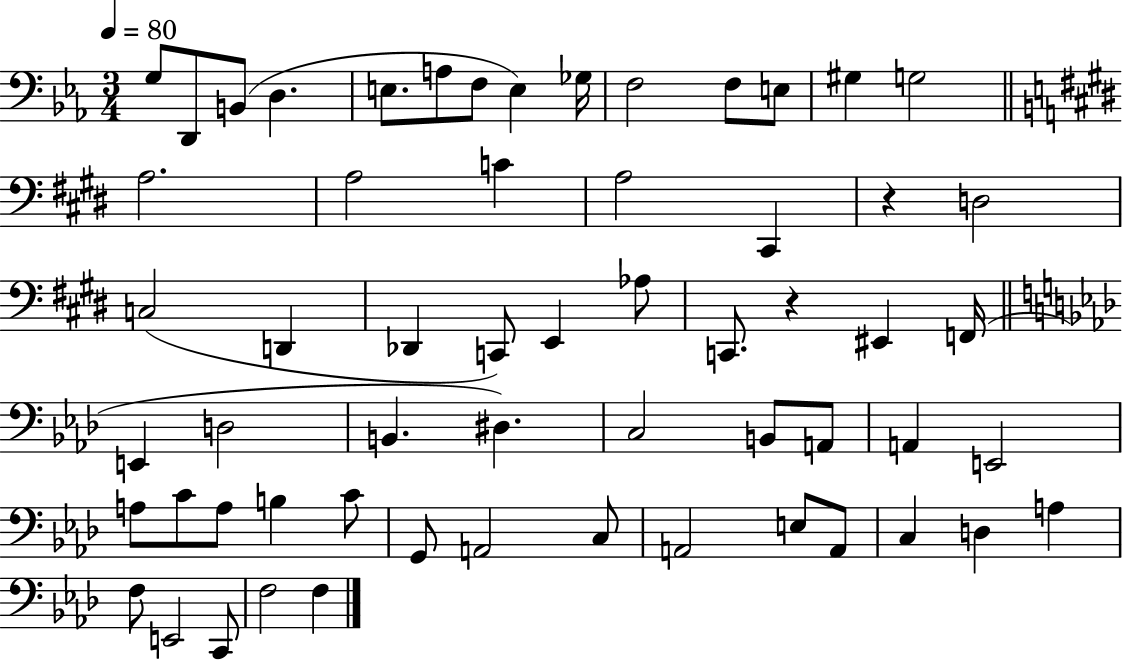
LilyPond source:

{
  \clef bass
  \numericTimeSignature
  \time 3/4
  \key ees \major
  \tempo 4 = 80
  g8 d,8 b,8( d4. | e8. a8 f8 e4) ges16 | f2 f8 e8 | gis4 g2 | \break \bar "||" \break \key e \major a2. | a2 c'4 | a2 cis,4 | r4 d2 | \break c2( d,4 | des,4 c,8) e,4 aes8 | c,8. r4 eis,4 f,16( | \bar "||" \break \key aes \major e,4 d2 | b,4. dis4.) | c2 b,8 a,8 | a,4 e,2 | \break a8 c'8 a8 b4 c'8 | g,8 a,2 c8 | a,2 e8 a,8 | c4 d4 a4 | \break f8 e,2 c,8 | f2 f4 | \bar "|."
}